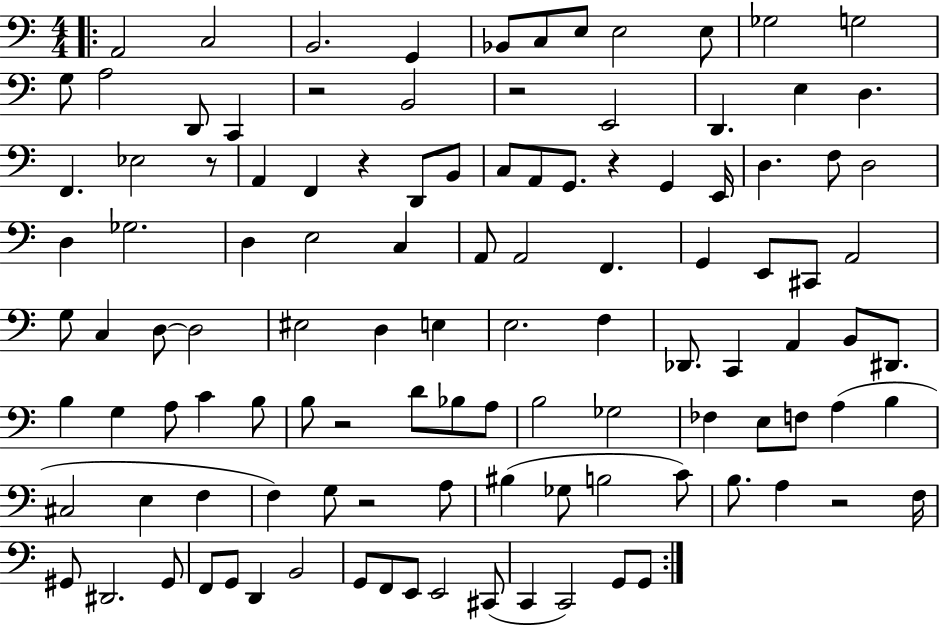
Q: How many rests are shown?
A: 8